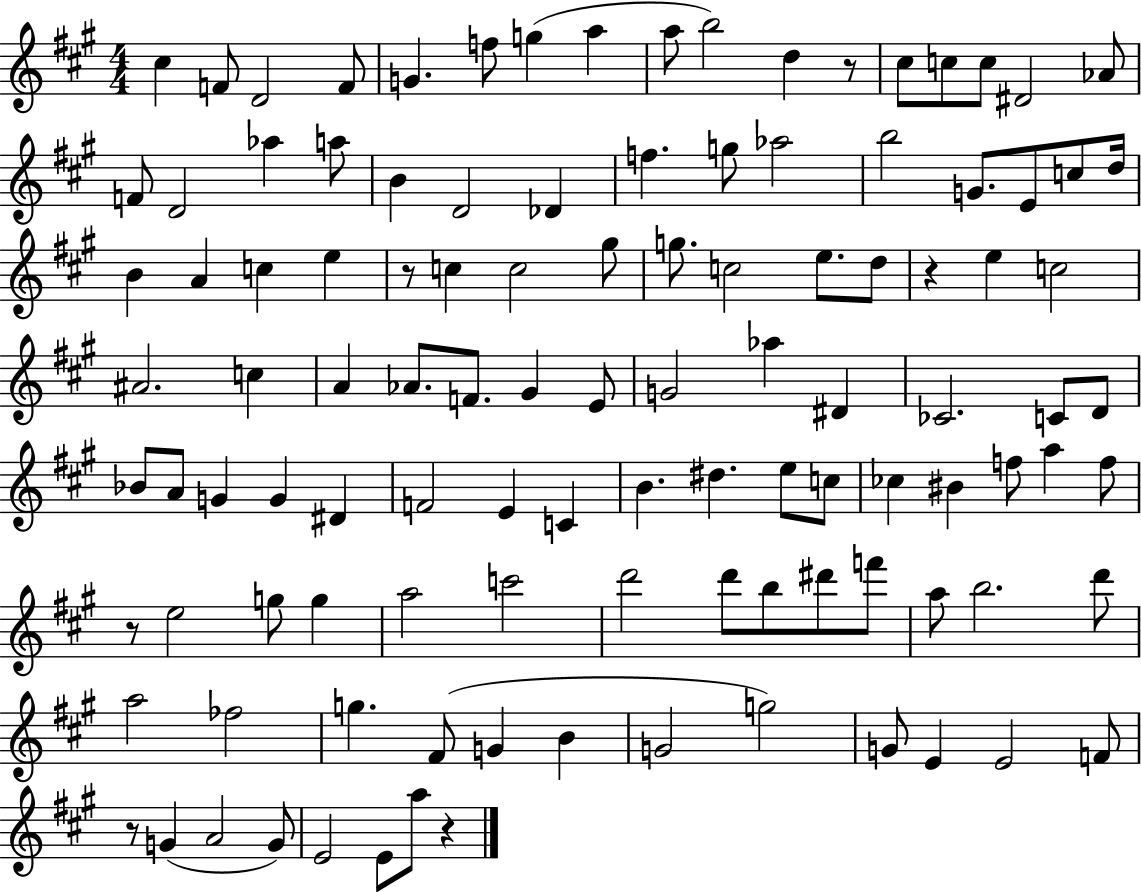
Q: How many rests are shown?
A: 6